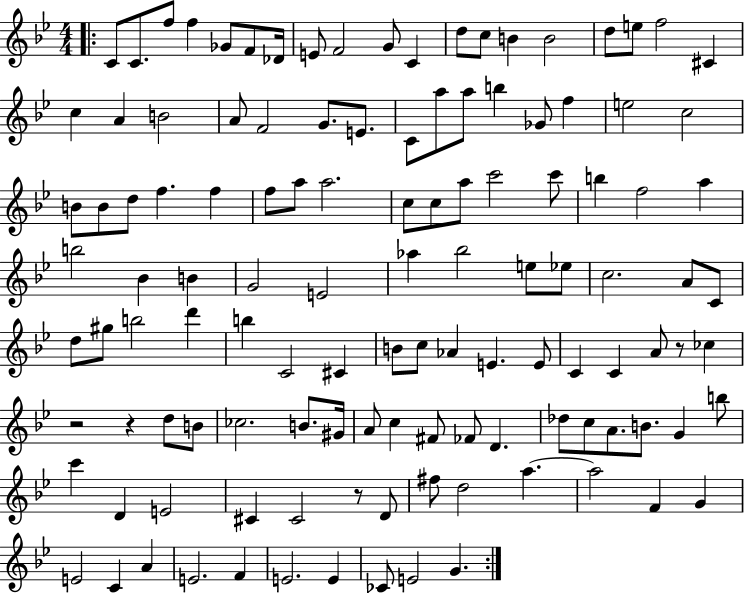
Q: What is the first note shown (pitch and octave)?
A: C4